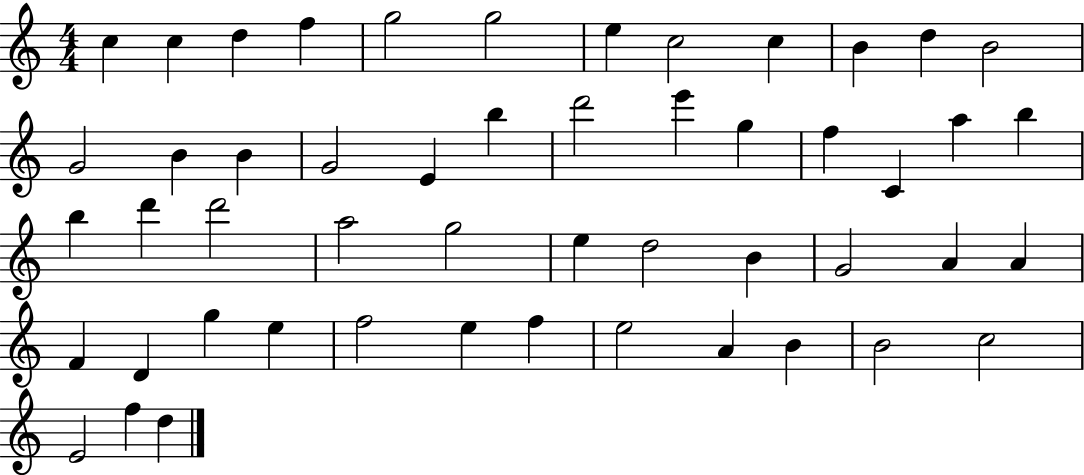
{
  \clef treble
  \numericTimeSignature
  \time 4/4
  \key c \major
  c''4 c''4 d''4 f''4 | g''2 g''2 | e''4 c''2 c''4 | b'4 d''4 b'2 | \break g'2 b'4 b'4 | g'2 e'4 b''4 | d'''2 e'''4 g''4 | f''4 c'4 a''4 b''4 | \break b''4 d'''4 d'''2 | a''2 g''2 | e''4 d''2 b'4 | g'2 a'4 a'4 | \break f'4 d'4 g''4 e''4 | f''2 e''4 f''4 | e''2 a'4 b'4 | b'2 c''2 | \break e'2 f''4 d''4 | \bar "|."
}